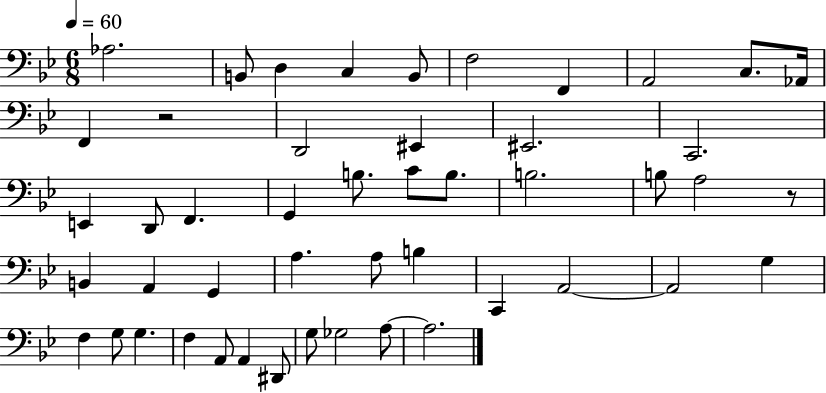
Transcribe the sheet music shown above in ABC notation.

X:1
T:
M:6/8
L:1/8
Q:1/4=60
K:Bb clef=bass
_A,6 | =B,, D,2 C,2 =B,, | F,4 F,,2 | A,,4 C,3/2 _A,,/2 |
F,,2 z4 | D,,4 ^E,,2 | ^E,,6 | C,,6 |
=E,,2 D,, F,,3 | G,,2 =B,3/2 C =B,3/2 | =B,6 | =B, A,4 z |
=B,,2 A,,2 G,,2 | A,3 A, =B,2 | C,,2 A,,4- | A,,4 G,2 |
F,2 G, G,3 | F,2 A,, A,,2 ^D,, | G, _G,4 A,- | A,6 |]